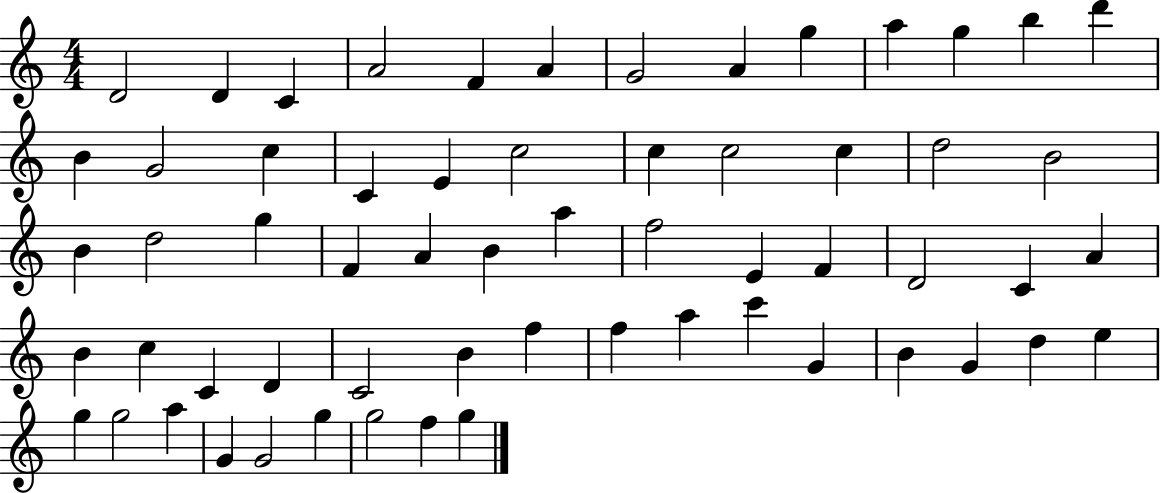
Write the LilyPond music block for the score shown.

{
  \clef treble
  \numericTimeSignature
  \time 4/4
  \key c \major
  d'2 d'4 c'4 | a'2 f'4 a'4 | g'2 a'4 g''4 | a''4 g''4 b''4 d'''4 | \break b'4 g'2 c''4 | c'4 e'4 c''2 | c''4 c''2 c''4 | d''2 b'2 | \break b'4 d''2 g''4 | f'4 a'4 b'4 a''4 | f''2 e'4 f'4 | d'2 c'4 a'4 | \break b'4 c''4 c'4 d'4 | c'2 b'4 f''4 | f''4 a''4 c'''4 g'4 | b'4 g'4 d''4 e''4 | \break g''4 g''2 a''4 | g'4 g'2 g''4 | g''2 f''4 g''4 | \bar "|."
}